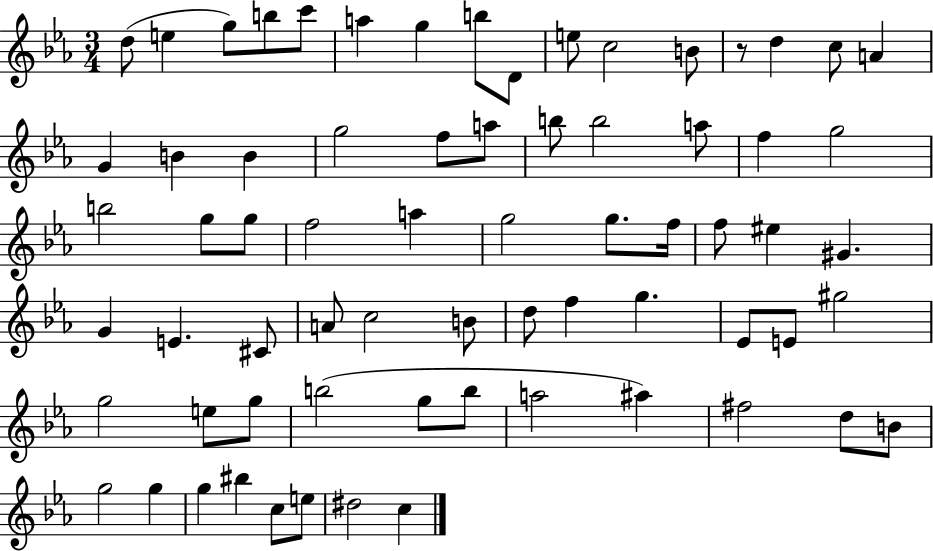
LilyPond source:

{
  \clef treble
  \numericTimeSignature
  \time 3/4
  \key ees \major
  d''8( e''4 g''8) b''8 c'''8 | a''4 g''4 b''8 d'8 | e''8 c''2 b'8 | r8 d''4 c''8 a'4 | \break g'4 b'4 b'4 | g''2 f''8 a''8 | b''8 b''2 a''8 | f''4 g''2 | \break b''2 g''8 g''8 | f''2 a''4 | g''2 g''8. f''16 | f''8 eis''4 gis'4. | \break g'4 e'4. cis'8 | a'8 c''2 b'8 | d''8 f''4 g''4. | ees'8 e'8 gis''2 | \break g''2 e''8 g''8 | b''2( g''8 b''8 | a''2 ais''4) | fis''2 d''8 b'8 | \break g''2 g''4 | g''4 bis''4 c''8 e''8 | dis''2 c''4 | \bar "|."
}